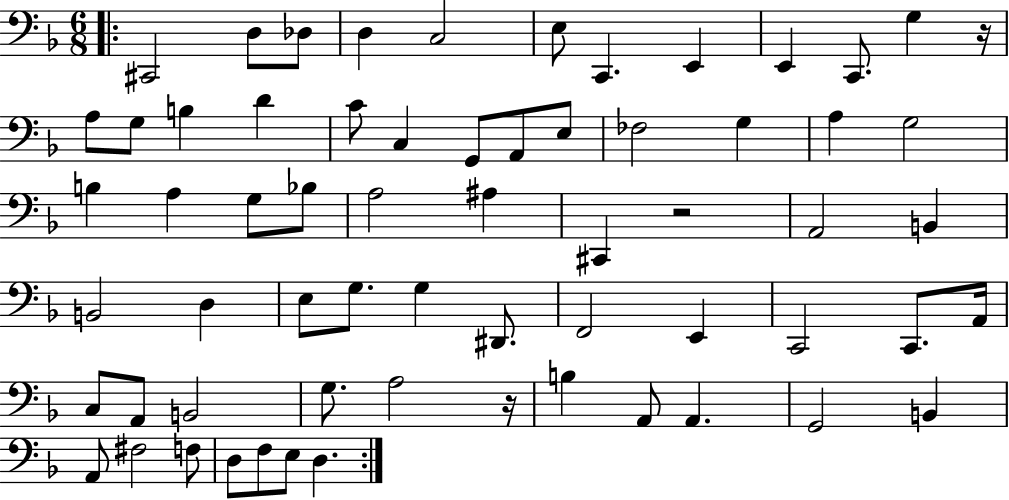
C#2/h D3/e Db3/e D3/q C3/h E3/e C2/q. E2/q E2/q C2/e. G3/q R/s A3/e G3/e B3/q D4/q C4/e C3/q G2/e A2/e E3/e Fb3/h G3/q A3/q G3/h B3/q A3/q G3/e Bb3/e A3/h A#3/q C#2/q R/h A2/h B2/q B2/h D3/q E3/e G3/e. G3/q D#2/e. F2/h E2/q C2/h C2/e. A2/s C3/e A2/e B2/h G3/e. A3/h R/s B3/q A2/e A2/q. G2/h B2/q A2/e F#3/h F3/e D3/e F3/e E3/e D3/q.